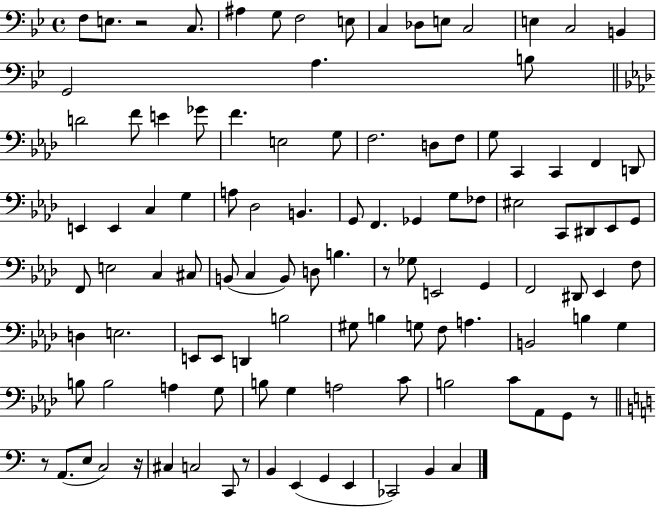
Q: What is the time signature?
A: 4/4